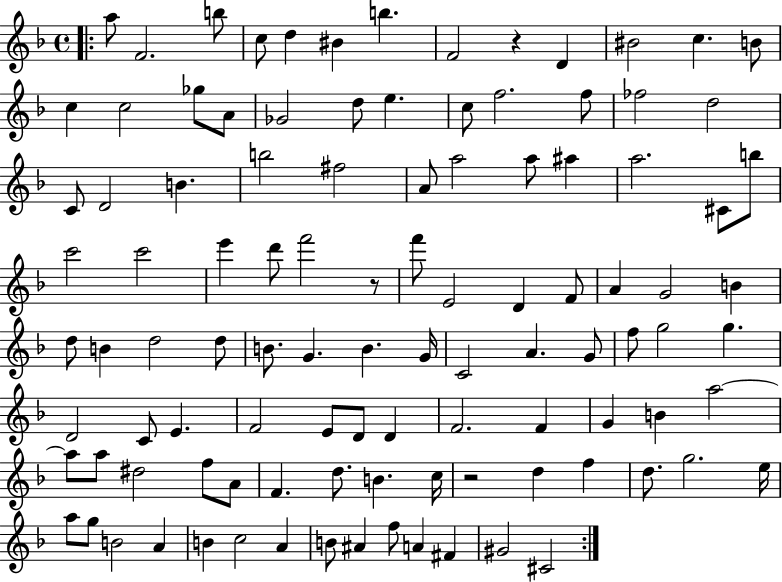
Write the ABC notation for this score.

X:1
T:
M:C
L:1/8
K:F
|: a F6 =b | c d2 ^B2 =b3 | F4 z2 D2 | ^B4 c3 =B |
c2 c4 _g A | _G4 d e3 | c f6 f | _f4 d4 |
C D4 =B3 | =b4 ^f4 | A a4 a ^a2 | a6 ^C =b |
c'4 c'4 | e'2 d' f'4 z | f' E4 D2 F | A2 G4 =B2 |
d =B2 d4 d | =B3/2 G3 =B3 G/2 | C4 A3 G | f g4 g3 |
D4 C E3 | F4 E D D2 | F6 F2 | G2 =B2 a4- |
a a ^d4 f A | F3 d3/2 =B3 c/2 | z4 d2 f2 | d3/2 g6 e/2 |
a g =B4 A2 | =B2 c4 A2 | =B ^A2 f =A2 ^F2 | ^G4 ^C4 :|